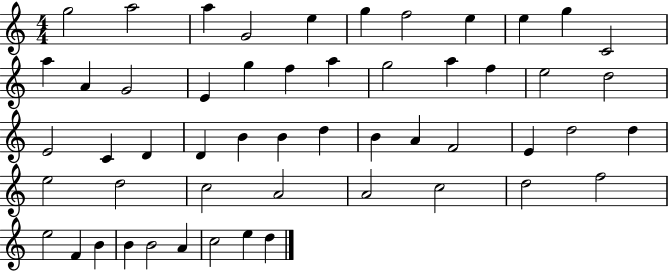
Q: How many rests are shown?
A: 0